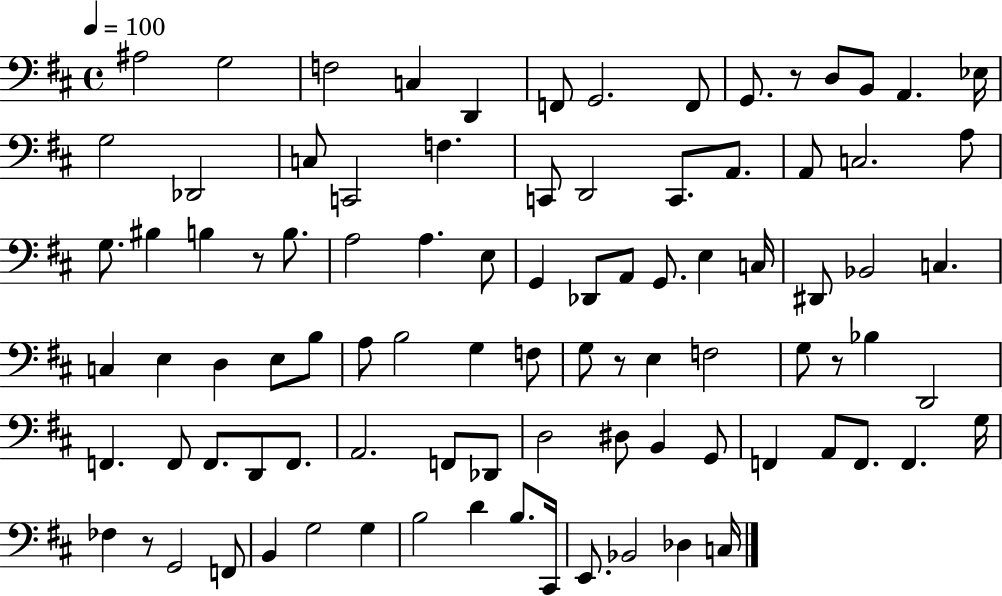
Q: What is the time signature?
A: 4/4